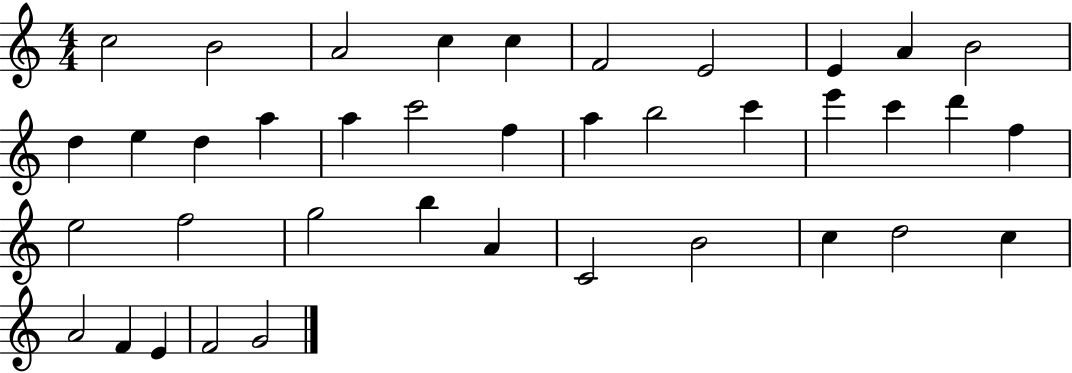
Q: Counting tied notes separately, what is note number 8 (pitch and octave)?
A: E4